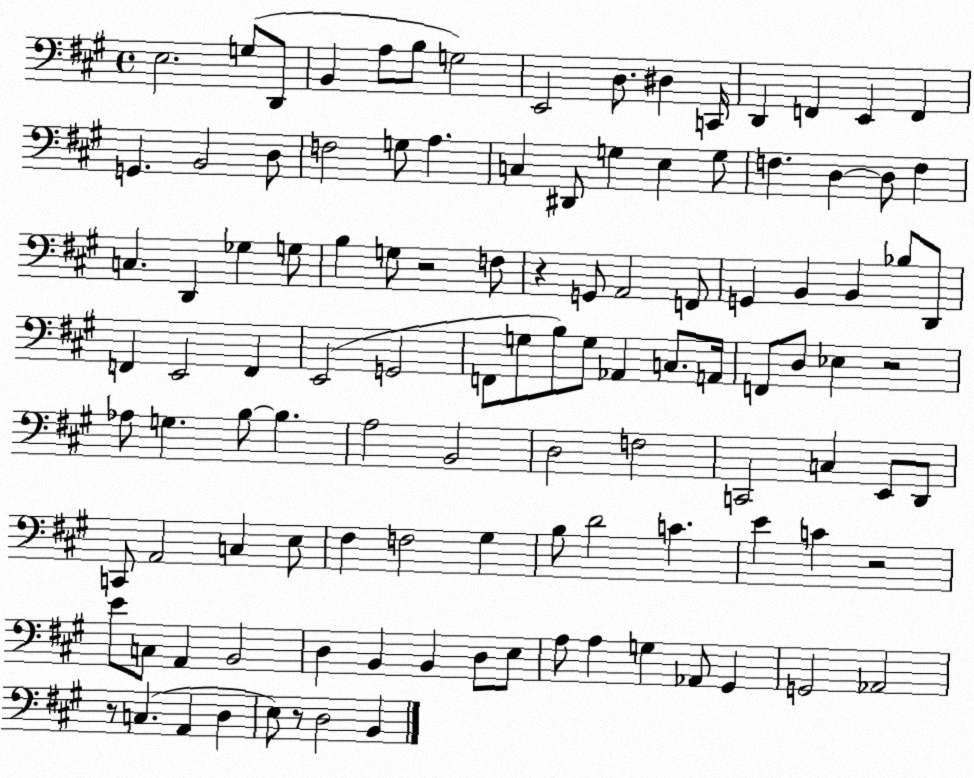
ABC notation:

X:1
T:
M:C
L:1/8
K:A clef=bass
E,6 (=G, D,, | B,,2 A, B, =G,4) | E,,4 D,3/2 ^D,2 =C,,/2 | D,,2 =F,,2 E,,2 =F,,2 |
=G,,3 B,,4 D, | =F,4 =G, A,3 | =C,2 ^D,, =G,2 E,2 =G, | =F,3 D,2- D, =F,2 |
=C,3 D,,2 _G,2 =G, | B,2 =G, z4 =F, | z2 =G,, A,,4 =F,, | =G,,2 B,,2 B,,2 _B, D,, |
=F,,2 E,,4 =F,,2 | (E,,4 =G,,4 | =F,, =G, B,) =G, _A,,2 =C,3/2 =A,,/2 | =F,, D, _E,2 z4 |
_A, =G,3 B,- B,3 | A,4 B,,4 | D,4 =F,4 | =C,,4 =C,2 E,, D,, |
=C,, A,,4 =C,2 E, | F,2 =F,4 G,2 | B, D4 =C3 | E2 =C2 z4 |
E =C, A,,2 B,,4 | D,2 B,,2 B,,2 D, E, | A, A,2 =G,2 _A,, ^G,,2 | =G,,4 _A,,4 |
z (=C,3 A,,2 D,2 | E,) z D,4 B,,2 |]